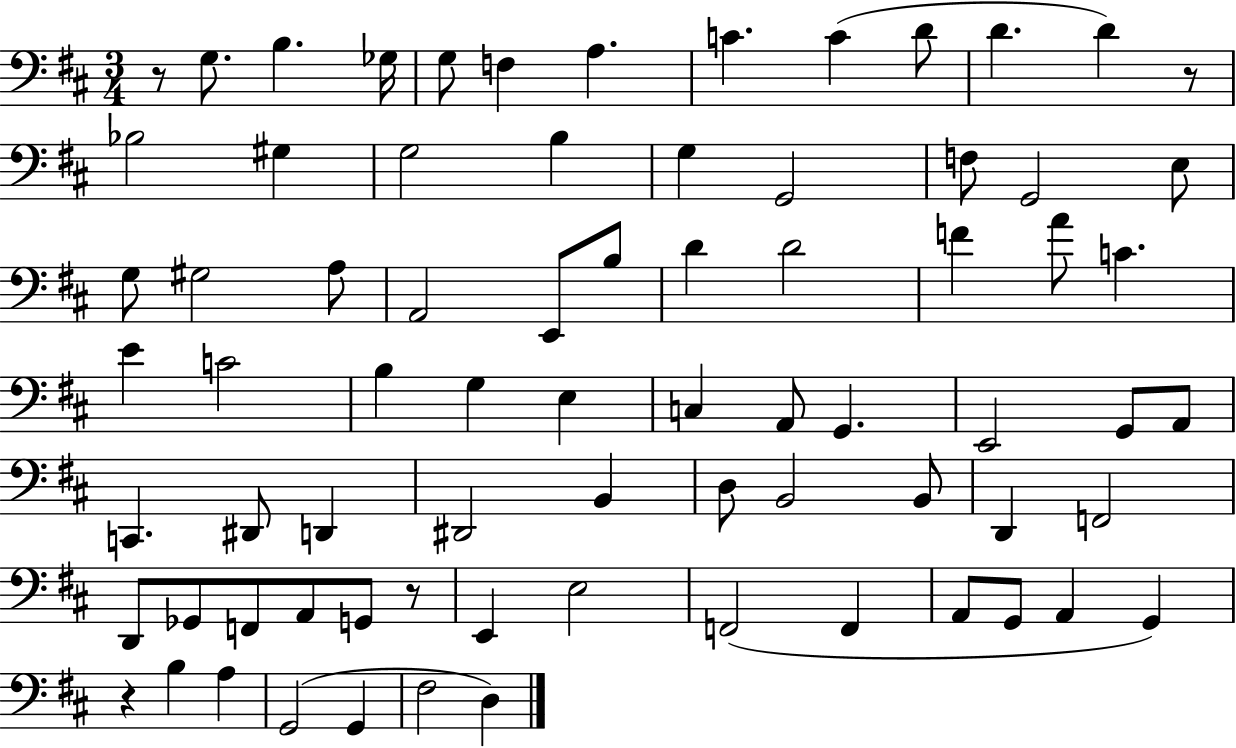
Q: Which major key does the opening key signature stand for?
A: D major